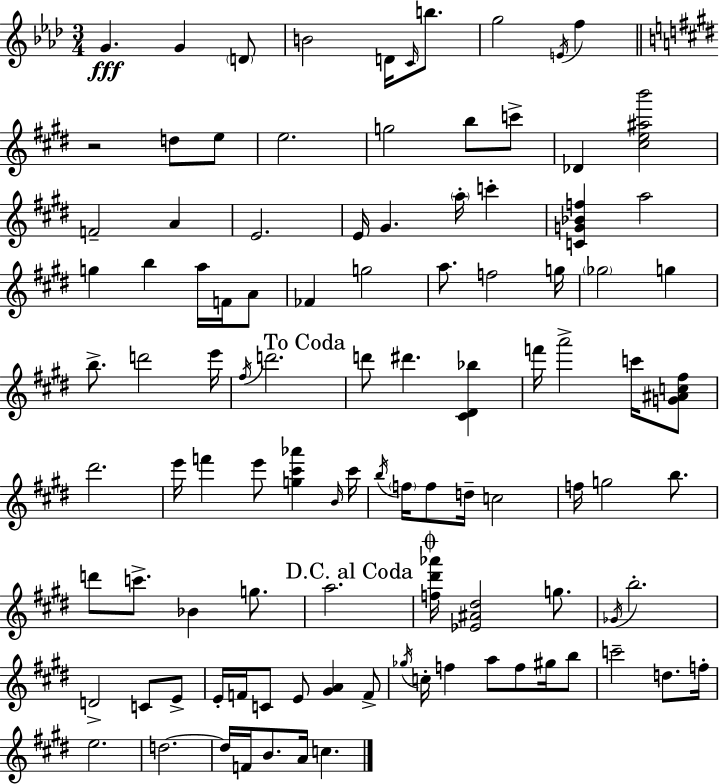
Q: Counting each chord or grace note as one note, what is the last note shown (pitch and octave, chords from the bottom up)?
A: C5